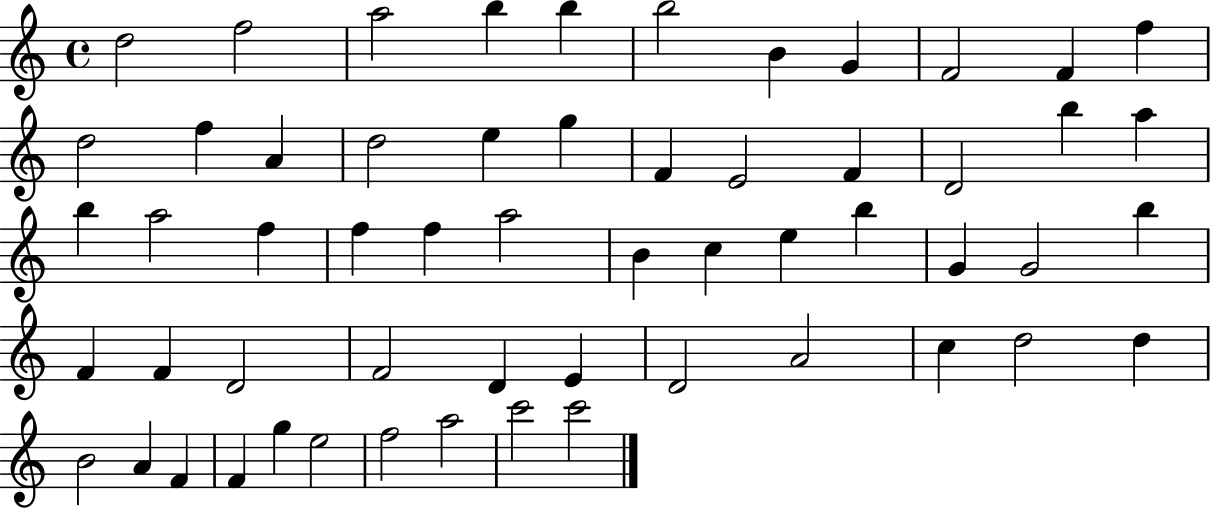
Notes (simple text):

D5/h F5/h A5/h B5/q B5/q B5/h B4/q G4/q F4/h F4/q F5/q D5/h F5/q A4/q D5/h E5/q G5/q F4/q E4/h F4/q D4/h B5/q A5/q B5/q A5/h F5/q F5/q F5/q A5/h B4/q C5/q E5/q B5/q G4/q G4/h B5/q F4/q F4/q D4/h F4/h D4/q E4/q D4/h A4/h C5/q D5/h D5/q B4/h A4/q F4/q F4/q G5/q E5/h F5/h A5/h C6/h C6/h